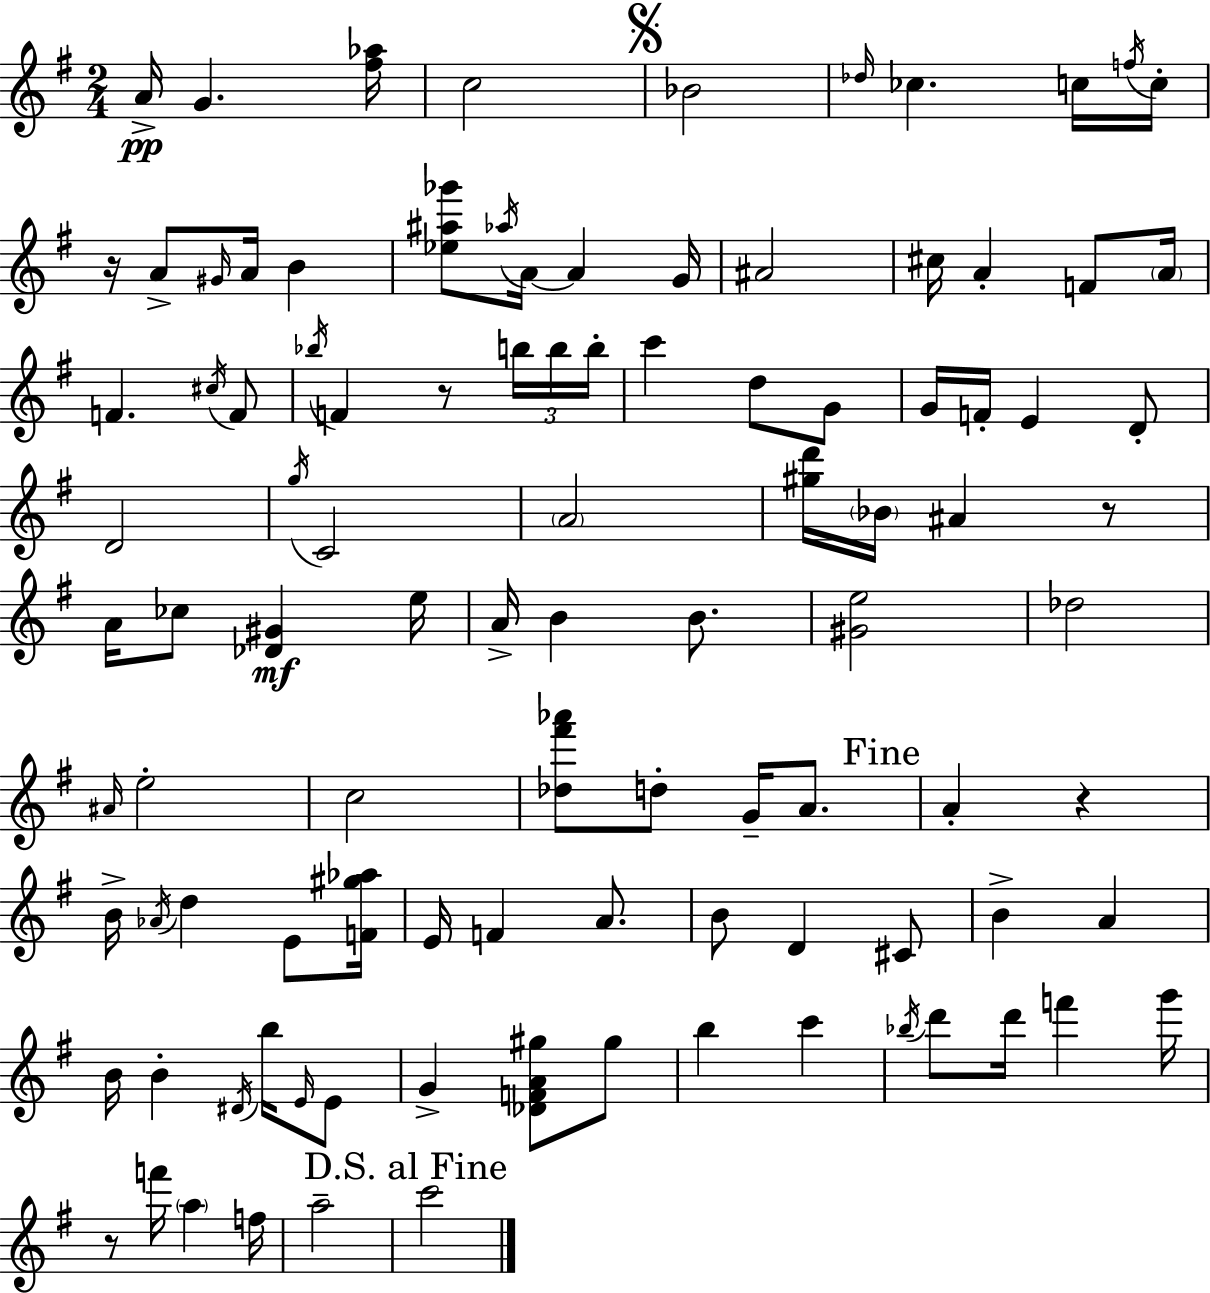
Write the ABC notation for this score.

X:1
T:
M:2/4
L:1/8
K:G
!pp!!accent!A/2 G3 [f_a]/2 | c4 !segno!| _B4 | {_d/2} _c3 =c/2 {/=f/2} .=c/2 |
z/2 !accent!A {^G/2} A/2 B2 | [_e^a_g'] {/_a/2} =A/2- =A2 =G/2 | ^A4 | ^c/2 .A2 =F A/2 |
=F3 {/^c/2} =F | {/_b/2} =F2 z (3=b/2 =b/2 .=b/2 | c'2 d G | G/2 .=F/2 E2 .D |
D4 | {/g/2} C4 | A4 | [^gd']/2 _B/2 ^A2 z |
A/2 _c !mf![_D^G]2 e/2 | !accent!A/2 B2 B3/2 | [^Ge]4 | _d4 |
{^A/2} .e4 | c4 | [_df'_a'] .=d !tenuto!G/2 =A3/2 "^Fine"| .A2 z2 |
!accent!B/2 {/_A/2} d2 E [=F^g_a]/2 | E/2 =F2 A3/2 | B D2 ^C | !accent!B2 A2 |
B/2 .B2 {/^D/2} b/2 {E/2} E | !accent!G2 [_D=FA^g] ^g | b2 c'2 | {/_b/2} d' d'/2 =f'2 g'/2 |
z =f'/2 a2 =f/2 | !tenuto!a4 | c'4 "^D.S. al Fine"|]